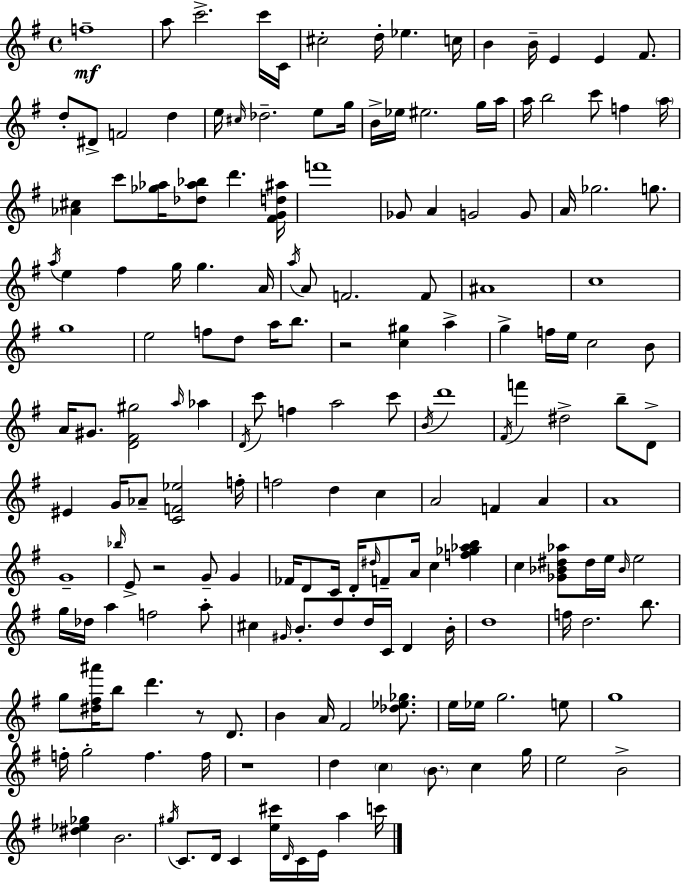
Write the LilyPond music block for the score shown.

{
  \clef treble
  \time 4/4
  \defaultTimeSignature
  \key e \minor
  f''1--\mf | a''8 c'''2.-> c'''16 c'16 | cis''2-. d''16-. ees''4. c''16 | b'4 b'16-- e'4 e'4 fis'8. | \break d''8-. dis'8-> f'2 d''4 | e''16 \grace { cis''16 } des''2.-- e''8 g''16 | b'16-> ees''16 eis''2. g''16 a''16 | a''16 b''2 c'''8 f''4 \parenthesize a''16 | \break <aes' cis''>4 c'''8 <ges'' aes''>16 <des'' aes'' bes''>8 d'''4. <fis' g' d'' ais''>16 | f'''1 | ges'8 a'4 g'2 g'8 | a'16 ges''2. g''8. | \break \acciaccatura { a''16 } e''4 fis''4 g''16 g''4. a'16 | \acciaccatura { a''16 } a'8 f'2. f'8 | ais'1 | c''1 | \break g''1 | e''2 f''8 d''8 a''16 b''8. | r2 <c'' gis''>4 a''4-> | g''4-> f''16 e''16 c''2 b'8 | \break a'16 gis'8. <d' fis' gis''>2 \grace { a''16 } aes''4 | \acciaccatura { d'16 } c'''8 f''4 a''2 c'''8 | \acciaccatura { b'16 } d'''1 | \acciaccatura { fis'16 } f'''4 dis''2-> b''8-- d'8-> | \break eis'4 g'16 aes'8-- <c' f' ees''>2 f''16-. | f''2 d''4 c''4 | a'2 f'4 a'4 | a'1 | \break g'1-- | \grace { bes''16 } e'8-> r2 g'8-- g'4 | fes'16 d'8 c'16 d'16-. \grace { dis''16 } f'8-- a'16 c''4 <f'' ges'' aes'' b''>4 | c''4 <ges' bes' dis'' aes''>8 dis''16 e''16 \grace { bes'16 } e''2 | \break g''16 des''16 a''4 f''2 a''8-. | cis''4 \grace { gis'16 } b'8.-. d''8 d''16 c'16 d'4 b'16-. | d''1 | f''16 d''2. b''8. | \break g''8 <dis'' fis'' ais'''>16 b''8 d'''4. r8 d'8. | b'4 a'16 fis'2 <des'' ees'' ges''>8. | e''16 ees''16 g''2. e''8 | g''1 | \break f''16-. g''2-. f''4. f''16 | r1 | d''4 \parenthesize c''4 \parenthesize b'8. c''4 g''16 | e''2 b'2-> | \break <dis'' ees'' ges''>4 b'2. | \acciaccatura { gis''16 } c'8. d'16 c'4 <e'' cis'''>16 \grace { d'16 } c'16 e'16 a''4 c'''16 | \bar "|."
}